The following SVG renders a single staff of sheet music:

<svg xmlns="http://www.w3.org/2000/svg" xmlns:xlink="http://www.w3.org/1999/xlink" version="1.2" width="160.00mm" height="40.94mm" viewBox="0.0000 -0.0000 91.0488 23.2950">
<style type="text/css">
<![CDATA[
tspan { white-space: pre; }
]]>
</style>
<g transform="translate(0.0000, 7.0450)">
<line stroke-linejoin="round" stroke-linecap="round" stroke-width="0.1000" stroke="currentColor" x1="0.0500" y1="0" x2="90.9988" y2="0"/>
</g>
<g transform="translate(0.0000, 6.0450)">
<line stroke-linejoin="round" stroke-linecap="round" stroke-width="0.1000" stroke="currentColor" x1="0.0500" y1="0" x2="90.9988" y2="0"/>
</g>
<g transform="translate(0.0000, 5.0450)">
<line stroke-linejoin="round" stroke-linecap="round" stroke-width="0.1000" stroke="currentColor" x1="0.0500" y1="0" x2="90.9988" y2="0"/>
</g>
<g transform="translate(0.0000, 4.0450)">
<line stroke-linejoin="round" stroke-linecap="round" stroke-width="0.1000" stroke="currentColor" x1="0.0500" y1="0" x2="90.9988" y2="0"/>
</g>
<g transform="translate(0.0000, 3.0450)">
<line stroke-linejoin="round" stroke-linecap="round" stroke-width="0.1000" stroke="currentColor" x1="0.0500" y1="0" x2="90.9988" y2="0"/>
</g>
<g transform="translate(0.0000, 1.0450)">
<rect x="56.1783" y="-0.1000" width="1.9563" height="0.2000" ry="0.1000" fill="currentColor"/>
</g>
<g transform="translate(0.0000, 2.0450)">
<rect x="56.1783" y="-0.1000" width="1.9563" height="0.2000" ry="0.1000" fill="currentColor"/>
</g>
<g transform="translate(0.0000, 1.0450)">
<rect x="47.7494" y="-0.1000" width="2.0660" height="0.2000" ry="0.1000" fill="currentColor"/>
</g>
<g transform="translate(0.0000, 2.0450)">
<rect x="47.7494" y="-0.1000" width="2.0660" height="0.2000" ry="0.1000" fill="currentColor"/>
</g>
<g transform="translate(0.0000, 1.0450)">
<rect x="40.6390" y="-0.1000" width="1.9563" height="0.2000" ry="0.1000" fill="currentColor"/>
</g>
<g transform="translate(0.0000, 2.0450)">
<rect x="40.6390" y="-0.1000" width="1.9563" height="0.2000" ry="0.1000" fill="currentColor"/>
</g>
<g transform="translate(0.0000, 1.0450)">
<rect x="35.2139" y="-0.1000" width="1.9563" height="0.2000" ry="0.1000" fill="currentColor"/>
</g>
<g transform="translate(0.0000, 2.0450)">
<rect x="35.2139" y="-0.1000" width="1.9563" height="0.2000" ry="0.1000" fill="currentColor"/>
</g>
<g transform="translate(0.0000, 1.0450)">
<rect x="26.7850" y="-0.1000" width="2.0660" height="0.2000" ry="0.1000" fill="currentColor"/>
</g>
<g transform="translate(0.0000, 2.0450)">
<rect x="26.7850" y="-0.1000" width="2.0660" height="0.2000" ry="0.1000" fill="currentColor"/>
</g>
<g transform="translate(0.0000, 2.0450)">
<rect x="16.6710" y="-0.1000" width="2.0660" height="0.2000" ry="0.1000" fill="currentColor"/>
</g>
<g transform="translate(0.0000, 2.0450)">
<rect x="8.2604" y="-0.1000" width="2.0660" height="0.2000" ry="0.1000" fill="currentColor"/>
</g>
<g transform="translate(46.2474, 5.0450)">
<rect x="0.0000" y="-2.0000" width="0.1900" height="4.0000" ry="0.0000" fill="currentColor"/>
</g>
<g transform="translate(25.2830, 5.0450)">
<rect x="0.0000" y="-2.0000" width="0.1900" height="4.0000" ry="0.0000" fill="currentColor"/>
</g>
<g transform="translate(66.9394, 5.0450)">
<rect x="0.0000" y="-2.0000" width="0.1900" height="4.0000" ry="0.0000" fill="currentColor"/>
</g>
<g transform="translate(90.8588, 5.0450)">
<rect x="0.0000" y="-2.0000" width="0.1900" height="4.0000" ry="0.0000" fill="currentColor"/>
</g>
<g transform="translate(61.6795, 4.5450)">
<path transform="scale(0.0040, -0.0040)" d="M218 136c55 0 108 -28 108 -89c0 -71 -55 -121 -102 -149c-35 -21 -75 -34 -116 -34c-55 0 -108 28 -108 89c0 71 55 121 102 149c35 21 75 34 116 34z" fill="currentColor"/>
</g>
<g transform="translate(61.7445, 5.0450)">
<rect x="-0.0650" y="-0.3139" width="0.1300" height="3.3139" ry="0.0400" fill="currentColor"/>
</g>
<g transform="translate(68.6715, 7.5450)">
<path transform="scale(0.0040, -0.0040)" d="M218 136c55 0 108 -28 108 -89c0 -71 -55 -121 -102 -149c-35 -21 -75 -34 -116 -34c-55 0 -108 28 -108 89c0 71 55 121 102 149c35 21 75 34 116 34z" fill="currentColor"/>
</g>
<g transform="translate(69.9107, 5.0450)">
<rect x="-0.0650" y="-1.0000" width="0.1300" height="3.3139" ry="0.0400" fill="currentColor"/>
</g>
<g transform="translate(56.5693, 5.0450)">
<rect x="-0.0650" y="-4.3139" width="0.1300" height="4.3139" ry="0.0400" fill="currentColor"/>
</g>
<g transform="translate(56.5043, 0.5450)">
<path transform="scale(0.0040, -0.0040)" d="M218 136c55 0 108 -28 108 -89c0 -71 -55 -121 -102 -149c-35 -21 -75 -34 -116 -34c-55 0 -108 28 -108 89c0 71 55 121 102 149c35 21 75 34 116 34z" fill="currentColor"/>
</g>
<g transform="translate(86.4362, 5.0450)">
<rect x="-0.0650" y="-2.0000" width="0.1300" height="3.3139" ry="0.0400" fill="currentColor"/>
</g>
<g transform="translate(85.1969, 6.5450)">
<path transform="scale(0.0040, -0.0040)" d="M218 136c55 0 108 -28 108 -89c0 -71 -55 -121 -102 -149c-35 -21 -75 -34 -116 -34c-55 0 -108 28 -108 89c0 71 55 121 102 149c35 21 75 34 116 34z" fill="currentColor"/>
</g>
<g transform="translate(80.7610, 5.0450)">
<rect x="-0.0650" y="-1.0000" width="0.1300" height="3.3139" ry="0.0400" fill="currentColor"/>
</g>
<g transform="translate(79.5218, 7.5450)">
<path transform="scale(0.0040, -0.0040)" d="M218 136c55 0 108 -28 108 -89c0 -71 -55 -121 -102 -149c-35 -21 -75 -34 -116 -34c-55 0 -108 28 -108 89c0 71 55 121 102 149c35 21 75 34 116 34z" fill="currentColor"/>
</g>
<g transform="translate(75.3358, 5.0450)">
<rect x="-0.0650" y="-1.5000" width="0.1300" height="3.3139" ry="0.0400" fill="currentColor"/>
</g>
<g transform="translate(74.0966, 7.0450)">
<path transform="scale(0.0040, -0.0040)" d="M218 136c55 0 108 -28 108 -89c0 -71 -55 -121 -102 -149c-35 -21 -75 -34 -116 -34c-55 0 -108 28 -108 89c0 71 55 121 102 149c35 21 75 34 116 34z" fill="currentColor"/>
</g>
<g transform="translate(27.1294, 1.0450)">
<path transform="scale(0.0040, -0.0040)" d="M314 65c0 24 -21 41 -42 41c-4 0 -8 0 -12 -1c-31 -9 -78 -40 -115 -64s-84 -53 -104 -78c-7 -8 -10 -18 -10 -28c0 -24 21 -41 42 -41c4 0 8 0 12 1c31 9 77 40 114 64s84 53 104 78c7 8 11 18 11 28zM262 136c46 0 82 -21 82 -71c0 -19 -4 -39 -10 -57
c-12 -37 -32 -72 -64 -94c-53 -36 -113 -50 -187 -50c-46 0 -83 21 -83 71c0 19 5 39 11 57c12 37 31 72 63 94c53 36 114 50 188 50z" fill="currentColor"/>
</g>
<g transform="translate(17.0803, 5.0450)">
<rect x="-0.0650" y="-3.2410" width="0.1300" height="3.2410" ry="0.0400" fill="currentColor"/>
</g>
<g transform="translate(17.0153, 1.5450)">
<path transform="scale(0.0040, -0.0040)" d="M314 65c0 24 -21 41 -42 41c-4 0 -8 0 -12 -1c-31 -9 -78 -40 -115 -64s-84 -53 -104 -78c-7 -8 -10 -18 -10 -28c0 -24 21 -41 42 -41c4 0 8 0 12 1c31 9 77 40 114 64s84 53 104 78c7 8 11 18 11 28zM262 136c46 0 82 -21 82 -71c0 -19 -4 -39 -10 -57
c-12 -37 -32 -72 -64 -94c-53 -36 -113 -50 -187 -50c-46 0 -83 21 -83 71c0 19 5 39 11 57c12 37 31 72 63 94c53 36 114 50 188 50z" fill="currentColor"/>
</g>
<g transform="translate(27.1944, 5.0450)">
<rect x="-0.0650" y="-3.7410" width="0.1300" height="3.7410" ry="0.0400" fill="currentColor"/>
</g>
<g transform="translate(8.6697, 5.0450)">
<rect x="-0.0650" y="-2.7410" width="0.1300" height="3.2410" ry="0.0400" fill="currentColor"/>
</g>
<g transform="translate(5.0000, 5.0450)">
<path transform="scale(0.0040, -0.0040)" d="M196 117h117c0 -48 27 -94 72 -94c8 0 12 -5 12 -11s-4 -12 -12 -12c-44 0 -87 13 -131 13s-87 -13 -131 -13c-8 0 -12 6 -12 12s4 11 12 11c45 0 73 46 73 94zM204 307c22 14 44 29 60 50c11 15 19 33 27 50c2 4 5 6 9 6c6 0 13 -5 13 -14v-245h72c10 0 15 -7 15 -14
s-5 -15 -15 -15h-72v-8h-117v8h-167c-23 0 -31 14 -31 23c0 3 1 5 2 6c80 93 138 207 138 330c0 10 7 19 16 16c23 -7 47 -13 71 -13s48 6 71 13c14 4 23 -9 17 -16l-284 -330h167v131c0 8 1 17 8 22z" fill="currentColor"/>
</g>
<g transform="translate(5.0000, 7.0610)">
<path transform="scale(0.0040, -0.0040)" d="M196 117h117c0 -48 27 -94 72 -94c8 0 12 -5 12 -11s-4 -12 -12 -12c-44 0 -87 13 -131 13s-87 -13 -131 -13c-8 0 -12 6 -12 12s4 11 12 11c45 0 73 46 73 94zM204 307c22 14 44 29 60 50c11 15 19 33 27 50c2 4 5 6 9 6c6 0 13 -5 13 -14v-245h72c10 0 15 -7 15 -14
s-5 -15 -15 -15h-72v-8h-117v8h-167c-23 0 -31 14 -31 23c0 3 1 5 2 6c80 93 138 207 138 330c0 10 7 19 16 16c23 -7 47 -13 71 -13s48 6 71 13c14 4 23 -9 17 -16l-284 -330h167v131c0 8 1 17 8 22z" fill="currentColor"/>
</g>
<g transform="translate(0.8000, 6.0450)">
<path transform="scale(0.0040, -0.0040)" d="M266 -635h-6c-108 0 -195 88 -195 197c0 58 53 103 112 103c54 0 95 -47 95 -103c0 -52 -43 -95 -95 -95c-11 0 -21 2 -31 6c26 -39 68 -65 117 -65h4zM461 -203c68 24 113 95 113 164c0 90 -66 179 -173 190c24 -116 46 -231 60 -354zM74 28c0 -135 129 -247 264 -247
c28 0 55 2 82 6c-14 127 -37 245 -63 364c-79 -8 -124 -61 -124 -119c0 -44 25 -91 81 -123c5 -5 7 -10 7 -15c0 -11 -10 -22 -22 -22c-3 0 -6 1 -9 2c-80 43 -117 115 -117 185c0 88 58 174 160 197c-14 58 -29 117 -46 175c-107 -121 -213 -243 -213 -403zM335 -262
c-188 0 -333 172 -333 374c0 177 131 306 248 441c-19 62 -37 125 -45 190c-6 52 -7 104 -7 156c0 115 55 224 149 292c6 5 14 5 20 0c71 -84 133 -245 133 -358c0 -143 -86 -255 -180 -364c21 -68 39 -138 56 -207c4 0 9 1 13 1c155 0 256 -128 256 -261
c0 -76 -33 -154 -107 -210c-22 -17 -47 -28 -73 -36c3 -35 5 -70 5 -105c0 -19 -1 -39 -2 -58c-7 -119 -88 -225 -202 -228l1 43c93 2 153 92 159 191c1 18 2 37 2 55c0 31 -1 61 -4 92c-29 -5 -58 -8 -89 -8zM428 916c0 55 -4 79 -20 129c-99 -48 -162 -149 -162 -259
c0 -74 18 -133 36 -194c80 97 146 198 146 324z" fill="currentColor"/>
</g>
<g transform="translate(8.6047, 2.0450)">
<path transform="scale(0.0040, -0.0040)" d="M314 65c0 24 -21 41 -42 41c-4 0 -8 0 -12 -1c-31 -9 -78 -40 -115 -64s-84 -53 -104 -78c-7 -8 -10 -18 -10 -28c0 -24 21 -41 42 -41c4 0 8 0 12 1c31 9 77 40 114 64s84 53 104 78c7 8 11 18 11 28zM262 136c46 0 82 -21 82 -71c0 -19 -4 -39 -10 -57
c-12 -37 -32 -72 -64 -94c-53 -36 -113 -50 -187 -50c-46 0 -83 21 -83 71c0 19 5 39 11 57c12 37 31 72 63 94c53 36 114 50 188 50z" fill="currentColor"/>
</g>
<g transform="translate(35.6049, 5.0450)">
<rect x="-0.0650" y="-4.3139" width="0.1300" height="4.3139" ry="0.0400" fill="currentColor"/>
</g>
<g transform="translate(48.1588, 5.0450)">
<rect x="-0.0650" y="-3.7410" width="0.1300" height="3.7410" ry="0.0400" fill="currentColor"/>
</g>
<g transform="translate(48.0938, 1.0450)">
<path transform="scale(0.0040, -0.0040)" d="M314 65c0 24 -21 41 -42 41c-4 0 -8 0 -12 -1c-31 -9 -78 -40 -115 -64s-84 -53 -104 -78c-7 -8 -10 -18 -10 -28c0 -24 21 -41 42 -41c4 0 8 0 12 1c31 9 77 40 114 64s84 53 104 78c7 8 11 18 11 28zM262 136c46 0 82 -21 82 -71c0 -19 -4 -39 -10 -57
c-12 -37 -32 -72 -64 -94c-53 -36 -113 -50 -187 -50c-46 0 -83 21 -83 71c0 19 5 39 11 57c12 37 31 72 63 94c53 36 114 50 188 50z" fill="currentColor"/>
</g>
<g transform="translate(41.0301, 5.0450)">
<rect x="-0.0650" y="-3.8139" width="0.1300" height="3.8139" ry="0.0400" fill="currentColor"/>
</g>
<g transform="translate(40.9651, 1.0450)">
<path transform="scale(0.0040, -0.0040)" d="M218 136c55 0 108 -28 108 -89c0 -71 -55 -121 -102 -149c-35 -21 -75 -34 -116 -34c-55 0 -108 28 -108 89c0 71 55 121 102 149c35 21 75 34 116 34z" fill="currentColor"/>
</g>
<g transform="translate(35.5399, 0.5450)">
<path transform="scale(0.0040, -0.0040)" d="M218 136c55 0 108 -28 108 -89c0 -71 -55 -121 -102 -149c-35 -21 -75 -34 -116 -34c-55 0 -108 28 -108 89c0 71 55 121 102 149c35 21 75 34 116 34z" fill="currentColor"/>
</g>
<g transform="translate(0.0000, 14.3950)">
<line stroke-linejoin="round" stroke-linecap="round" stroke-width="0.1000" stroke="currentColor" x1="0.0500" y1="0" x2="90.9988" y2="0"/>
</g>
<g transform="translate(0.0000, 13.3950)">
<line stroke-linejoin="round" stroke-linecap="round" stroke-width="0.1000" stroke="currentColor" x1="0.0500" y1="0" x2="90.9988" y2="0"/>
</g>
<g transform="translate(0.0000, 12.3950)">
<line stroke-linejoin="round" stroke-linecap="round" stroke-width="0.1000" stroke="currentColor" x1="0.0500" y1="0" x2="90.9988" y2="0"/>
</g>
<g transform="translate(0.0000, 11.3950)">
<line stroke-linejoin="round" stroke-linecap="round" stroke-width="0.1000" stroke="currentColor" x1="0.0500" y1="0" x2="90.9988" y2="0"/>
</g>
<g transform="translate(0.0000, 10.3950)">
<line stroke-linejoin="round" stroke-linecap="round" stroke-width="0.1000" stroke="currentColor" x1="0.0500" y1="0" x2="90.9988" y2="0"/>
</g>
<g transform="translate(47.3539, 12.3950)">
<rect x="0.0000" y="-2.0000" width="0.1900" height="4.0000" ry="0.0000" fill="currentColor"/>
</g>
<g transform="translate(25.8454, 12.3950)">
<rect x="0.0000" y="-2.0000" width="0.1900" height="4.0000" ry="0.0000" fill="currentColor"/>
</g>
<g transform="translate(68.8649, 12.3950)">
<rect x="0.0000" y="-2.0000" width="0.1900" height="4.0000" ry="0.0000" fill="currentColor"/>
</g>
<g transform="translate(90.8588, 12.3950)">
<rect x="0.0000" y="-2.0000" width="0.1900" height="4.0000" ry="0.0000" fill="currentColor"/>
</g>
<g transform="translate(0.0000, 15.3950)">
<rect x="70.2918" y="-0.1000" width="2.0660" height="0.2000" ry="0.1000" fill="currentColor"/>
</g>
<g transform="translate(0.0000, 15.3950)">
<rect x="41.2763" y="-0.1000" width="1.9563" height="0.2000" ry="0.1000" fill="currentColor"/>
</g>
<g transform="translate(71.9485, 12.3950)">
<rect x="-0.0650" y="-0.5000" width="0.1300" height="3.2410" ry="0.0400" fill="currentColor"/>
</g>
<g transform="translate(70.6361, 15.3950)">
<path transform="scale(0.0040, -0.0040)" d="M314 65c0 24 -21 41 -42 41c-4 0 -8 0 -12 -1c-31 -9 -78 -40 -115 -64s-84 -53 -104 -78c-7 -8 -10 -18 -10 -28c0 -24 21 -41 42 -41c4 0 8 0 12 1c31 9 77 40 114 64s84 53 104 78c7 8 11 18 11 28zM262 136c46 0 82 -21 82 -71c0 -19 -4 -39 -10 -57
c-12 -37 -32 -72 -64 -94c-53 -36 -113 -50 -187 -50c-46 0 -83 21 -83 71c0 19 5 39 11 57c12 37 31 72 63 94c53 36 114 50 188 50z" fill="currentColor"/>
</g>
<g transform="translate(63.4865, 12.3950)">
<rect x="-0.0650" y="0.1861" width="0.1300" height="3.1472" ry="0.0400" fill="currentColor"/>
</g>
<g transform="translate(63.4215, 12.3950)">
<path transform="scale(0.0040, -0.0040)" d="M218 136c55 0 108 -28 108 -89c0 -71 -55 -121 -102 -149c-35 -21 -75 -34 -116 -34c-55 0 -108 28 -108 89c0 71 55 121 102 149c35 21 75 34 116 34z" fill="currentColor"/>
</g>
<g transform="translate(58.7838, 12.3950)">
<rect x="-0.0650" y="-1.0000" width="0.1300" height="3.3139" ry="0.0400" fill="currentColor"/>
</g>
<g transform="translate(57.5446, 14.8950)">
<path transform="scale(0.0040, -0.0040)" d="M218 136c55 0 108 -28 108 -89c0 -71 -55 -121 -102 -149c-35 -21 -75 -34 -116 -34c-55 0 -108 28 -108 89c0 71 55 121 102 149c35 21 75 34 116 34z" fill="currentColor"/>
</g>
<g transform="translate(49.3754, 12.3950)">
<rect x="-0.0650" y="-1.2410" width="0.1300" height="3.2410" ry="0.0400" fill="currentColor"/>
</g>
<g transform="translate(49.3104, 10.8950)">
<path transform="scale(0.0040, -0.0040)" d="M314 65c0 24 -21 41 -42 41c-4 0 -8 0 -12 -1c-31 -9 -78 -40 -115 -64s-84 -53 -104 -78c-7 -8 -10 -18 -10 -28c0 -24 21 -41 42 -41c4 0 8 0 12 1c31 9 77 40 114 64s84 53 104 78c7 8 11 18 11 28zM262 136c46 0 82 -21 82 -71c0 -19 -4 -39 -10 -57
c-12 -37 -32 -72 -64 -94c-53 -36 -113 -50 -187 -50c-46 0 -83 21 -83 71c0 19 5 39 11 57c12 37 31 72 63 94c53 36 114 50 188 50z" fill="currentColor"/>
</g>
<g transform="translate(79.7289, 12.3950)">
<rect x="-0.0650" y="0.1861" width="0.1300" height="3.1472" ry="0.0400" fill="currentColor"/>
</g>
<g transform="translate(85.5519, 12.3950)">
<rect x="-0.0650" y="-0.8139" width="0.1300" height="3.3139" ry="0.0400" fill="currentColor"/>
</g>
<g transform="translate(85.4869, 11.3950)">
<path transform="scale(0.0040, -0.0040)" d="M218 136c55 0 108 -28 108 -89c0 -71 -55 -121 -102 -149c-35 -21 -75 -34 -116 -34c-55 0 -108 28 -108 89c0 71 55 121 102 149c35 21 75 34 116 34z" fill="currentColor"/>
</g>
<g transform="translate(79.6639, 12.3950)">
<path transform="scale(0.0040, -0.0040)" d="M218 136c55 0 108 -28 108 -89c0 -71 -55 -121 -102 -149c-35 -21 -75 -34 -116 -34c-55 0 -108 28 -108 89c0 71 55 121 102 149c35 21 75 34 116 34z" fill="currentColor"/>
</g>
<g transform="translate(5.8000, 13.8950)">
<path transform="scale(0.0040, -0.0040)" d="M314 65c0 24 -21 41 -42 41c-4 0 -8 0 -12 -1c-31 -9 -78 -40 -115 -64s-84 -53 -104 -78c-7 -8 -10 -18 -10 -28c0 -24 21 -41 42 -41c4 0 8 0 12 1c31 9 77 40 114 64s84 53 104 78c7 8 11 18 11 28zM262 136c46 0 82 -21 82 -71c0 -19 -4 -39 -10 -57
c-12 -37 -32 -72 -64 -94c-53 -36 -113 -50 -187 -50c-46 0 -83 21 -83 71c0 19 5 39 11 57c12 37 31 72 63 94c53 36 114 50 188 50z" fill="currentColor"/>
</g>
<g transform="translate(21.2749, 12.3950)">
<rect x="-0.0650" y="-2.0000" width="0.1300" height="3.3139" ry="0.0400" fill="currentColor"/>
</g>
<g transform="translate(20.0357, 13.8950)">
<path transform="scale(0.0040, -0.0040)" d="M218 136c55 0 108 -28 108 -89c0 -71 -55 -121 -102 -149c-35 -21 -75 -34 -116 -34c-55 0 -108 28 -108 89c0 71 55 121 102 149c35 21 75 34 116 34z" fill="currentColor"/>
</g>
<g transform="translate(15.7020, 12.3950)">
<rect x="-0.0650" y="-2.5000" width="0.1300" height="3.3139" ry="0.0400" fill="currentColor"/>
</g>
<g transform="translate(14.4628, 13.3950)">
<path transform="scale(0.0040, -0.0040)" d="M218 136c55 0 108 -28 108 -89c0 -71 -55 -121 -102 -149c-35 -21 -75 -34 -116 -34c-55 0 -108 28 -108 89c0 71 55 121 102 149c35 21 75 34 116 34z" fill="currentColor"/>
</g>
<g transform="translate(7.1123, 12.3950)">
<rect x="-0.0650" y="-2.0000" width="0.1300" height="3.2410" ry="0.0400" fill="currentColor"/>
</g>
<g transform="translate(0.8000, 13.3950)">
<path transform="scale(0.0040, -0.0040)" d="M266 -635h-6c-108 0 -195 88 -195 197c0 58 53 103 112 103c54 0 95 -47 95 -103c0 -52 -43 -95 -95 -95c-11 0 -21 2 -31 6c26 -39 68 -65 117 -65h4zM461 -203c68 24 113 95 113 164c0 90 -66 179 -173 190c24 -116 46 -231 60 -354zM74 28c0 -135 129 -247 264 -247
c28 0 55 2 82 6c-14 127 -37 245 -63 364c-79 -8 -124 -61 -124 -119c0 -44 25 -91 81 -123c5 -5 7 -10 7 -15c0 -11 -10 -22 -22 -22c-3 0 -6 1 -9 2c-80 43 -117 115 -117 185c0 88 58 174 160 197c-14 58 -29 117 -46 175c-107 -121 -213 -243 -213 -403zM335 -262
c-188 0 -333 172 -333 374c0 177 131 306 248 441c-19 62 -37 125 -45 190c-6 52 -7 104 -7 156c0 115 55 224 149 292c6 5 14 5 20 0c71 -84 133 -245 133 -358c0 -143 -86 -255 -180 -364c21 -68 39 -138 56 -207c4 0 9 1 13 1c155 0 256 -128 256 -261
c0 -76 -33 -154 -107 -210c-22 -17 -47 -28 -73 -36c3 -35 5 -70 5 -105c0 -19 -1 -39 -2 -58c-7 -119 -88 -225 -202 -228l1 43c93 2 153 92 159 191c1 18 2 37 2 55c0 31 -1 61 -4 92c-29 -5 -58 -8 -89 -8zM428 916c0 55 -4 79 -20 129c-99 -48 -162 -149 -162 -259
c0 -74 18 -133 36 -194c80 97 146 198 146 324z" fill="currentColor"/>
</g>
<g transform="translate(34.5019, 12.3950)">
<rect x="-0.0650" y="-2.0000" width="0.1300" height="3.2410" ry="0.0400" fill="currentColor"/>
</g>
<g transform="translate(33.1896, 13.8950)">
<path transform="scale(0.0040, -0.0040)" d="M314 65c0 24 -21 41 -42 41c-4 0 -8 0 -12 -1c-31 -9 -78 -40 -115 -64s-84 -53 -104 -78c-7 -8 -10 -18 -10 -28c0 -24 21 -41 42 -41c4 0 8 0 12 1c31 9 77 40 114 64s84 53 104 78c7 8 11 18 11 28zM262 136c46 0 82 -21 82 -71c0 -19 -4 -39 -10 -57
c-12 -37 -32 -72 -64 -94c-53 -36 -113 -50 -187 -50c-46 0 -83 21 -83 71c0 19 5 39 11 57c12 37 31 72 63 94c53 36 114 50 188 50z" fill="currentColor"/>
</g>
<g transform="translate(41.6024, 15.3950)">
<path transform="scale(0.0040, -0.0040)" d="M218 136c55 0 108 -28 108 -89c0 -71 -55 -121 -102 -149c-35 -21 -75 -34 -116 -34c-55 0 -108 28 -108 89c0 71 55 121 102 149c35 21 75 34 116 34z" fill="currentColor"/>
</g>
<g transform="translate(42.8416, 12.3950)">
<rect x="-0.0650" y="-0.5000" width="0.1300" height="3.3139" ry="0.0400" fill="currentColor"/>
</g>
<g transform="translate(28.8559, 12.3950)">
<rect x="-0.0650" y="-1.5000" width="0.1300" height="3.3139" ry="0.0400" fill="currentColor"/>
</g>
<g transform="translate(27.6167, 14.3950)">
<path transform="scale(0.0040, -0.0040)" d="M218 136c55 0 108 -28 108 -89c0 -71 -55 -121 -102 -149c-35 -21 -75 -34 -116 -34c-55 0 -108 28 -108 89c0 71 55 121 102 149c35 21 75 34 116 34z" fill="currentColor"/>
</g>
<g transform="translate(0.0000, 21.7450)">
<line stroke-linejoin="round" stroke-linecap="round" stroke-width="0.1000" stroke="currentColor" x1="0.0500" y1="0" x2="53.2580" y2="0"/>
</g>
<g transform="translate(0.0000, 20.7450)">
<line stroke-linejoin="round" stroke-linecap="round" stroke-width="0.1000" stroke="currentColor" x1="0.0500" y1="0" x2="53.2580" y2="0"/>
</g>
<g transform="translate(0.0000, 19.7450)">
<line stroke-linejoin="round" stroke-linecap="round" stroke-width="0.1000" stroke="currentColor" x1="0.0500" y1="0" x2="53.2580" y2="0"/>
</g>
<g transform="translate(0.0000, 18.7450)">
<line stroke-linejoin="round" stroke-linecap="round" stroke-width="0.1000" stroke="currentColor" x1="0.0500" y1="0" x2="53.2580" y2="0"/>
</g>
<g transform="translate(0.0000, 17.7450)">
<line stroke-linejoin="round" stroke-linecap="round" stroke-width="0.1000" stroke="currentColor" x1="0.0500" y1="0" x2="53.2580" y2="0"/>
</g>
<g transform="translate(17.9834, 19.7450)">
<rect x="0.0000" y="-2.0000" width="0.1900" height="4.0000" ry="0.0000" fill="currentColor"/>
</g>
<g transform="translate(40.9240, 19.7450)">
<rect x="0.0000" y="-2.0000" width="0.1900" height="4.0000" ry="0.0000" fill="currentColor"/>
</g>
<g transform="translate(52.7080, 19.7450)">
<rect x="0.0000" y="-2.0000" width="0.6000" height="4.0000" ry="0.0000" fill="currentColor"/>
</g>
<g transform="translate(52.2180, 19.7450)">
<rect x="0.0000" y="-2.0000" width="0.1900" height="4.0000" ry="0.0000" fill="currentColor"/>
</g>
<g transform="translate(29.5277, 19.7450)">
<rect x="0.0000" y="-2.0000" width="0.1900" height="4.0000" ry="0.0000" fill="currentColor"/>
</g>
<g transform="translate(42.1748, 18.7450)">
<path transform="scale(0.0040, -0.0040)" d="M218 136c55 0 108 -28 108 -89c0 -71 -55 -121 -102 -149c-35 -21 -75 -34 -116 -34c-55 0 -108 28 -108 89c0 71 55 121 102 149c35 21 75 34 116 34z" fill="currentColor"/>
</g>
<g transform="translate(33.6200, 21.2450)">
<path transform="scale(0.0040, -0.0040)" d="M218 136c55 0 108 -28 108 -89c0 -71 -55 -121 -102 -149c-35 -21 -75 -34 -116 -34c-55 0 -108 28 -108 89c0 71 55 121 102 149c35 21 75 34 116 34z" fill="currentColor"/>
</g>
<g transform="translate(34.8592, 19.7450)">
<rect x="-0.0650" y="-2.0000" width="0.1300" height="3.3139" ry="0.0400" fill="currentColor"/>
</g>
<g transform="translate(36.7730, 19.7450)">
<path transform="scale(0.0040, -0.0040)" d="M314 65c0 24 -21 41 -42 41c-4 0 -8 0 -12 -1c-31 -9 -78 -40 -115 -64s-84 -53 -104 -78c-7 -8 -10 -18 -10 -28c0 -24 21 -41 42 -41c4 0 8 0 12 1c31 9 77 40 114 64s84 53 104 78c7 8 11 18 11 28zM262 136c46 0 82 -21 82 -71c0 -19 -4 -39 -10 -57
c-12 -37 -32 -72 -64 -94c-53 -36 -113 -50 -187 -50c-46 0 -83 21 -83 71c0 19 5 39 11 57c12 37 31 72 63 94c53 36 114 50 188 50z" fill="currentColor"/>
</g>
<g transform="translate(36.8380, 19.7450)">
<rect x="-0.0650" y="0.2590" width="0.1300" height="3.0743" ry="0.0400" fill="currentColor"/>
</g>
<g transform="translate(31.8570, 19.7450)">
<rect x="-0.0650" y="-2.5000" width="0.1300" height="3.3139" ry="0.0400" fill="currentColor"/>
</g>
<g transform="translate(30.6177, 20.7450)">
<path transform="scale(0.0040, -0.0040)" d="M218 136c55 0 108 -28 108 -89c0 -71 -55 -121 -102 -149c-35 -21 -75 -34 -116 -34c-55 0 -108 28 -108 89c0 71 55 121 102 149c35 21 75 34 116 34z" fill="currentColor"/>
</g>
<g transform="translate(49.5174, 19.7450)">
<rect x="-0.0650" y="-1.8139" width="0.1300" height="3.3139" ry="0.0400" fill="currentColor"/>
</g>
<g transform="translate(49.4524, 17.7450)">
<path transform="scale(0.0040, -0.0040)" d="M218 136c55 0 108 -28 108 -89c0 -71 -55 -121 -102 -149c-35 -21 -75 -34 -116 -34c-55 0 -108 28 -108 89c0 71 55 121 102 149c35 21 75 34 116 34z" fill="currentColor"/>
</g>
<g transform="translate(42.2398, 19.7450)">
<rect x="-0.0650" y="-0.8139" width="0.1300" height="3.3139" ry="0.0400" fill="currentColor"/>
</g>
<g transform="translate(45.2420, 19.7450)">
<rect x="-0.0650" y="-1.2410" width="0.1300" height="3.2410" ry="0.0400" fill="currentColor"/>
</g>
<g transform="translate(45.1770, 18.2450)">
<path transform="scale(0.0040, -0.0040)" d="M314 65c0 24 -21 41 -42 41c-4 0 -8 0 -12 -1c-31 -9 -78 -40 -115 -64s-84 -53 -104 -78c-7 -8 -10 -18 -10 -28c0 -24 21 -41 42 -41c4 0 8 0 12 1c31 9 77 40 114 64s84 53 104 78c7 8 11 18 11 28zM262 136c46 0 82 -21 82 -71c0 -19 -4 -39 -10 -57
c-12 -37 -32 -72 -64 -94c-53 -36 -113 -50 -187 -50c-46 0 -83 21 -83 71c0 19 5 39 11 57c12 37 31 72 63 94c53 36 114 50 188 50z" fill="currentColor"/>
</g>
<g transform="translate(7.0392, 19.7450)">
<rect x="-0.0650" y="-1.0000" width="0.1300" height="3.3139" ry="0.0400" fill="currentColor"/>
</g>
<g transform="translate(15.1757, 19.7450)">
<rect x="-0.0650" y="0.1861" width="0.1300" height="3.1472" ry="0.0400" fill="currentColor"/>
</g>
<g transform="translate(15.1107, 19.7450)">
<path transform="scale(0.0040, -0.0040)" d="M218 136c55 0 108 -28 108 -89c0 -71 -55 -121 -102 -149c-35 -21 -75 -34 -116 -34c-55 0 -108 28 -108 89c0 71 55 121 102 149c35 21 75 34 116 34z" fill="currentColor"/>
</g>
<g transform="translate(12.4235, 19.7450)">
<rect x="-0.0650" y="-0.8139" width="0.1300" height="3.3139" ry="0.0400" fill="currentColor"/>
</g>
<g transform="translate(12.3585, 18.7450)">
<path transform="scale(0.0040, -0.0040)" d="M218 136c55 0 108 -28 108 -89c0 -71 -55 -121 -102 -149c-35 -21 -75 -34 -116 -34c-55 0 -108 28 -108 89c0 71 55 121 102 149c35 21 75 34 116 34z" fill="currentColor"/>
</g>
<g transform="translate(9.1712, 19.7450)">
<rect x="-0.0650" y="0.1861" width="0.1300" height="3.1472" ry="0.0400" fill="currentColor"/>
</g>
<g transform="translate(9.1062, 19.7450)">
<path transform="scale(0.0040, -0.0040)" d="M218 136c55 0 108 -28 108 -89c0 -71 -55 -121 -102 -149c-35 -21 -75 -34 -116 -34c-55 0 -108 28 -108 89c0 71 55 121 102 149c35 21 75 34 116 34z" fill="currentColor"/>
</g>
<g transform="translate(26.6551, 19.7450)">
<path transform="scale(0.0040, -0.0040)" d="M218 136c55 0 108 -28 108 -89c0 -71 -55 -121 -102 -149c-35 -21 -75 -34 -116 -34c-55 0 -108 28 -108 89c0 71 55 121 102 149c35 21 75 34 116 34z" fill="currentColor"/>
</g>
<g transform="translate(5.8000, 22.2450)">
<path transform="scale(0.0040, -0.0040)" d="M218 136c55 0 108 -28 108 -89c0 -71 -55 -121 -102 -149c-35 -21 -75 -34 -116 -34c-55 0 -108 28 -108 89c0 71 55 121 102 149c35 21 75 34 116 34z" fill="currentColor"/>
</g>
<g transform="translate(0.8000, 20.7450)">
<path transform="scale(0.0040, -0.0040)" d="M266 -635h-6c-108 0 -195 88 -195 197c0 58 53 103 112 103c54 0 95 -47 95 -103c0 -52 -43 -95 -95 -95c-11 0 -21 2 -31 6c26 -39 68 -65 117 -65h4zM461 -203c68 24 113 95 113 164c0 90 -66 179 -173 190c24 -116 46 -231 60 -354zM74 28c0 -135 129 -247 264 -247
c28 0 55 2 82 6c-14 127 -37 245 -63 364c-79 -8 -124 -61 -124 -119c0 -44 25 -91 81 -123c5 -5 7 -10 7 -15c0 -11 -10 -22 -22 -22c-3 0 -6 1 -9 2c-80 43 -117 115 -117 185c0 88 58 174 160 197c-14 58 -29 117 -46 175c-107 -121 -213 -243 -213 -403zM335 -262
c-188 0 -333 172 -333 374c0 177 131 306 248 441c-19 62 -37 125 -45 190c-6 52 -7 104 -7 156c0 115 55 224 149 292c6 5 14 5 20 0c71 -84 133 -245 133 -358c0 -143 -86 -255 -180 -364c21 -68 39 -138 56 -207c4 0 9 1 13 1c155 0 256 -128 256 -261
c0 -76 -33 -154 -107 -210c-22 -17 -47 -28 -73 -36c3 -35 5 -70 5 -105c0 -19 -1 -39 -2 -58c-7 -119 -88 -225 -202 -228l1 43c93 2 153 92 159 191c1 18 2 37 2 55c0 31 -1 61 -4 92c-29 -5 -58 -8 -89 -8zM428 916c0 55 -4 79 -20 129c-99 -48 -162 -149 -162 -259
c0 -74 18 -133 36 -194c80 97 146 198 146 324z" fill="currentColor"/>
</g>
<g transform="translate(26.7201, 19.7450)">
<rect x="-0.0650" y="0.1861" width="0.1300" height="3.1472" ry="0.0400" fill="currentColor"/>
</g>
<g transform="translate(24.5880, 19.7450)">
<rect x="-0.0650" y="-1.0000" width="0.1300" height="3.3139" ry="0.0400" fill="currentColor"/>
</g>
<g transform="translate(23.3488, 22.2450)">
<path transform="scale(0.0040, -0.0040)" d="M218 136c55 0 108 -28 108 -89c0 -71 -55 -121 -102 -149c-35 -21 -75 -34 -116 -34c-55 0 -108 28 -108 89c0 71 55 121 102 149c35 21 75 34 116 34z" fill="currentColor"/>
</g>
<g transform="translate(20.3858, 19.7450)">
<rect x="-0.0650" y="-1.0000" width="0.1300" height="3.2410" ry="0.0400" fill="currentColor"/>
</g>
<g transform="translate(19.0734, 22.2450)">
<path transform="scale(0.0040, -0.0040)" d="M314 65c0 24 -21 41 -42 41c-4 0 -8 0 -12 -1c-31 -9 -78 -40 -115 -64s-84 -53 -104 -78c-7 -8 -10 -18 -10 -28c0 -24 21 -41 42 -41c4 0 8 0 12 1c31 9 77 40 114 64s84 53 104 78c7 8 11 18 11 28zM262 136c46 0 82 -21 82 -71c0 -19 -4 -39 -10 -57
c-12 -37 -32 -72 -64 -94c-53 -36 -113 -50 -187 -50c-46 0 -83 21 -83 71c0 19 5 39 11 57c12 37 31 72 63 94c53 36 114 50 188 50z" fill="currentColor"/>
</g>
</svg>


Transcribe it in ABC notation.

X:1
T:
M:4/4
L:1/8
K:C
a4 b4 | c'4 d'2 c'2 | c'4 d'2 c2 | D2 E2 D2 F2 |
F4 G2 F2 | E2 F4 C2 | e4 D2 B2 | C4 B2 d2 |
D2 B2 d2 B2 | D4 D2 B2 | G2 F2 B4 | d2 e4 f2 |]